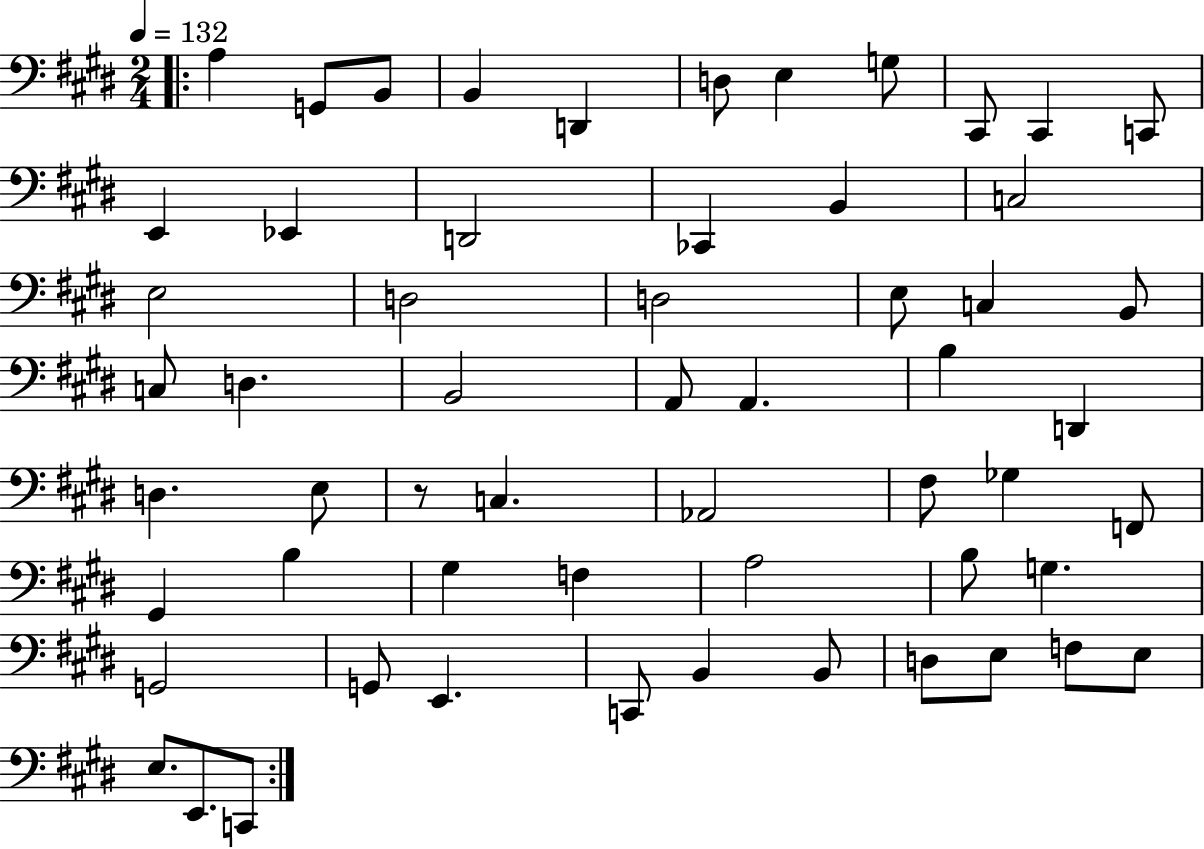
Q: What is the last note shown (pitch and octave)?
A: C2